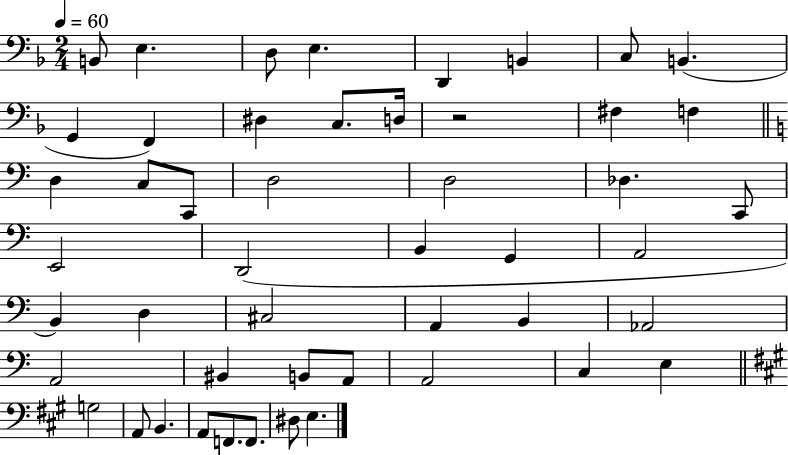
{
  \clef bass
  \numericTimeSignature
  \time 2/4
  \key f \major
  \tempo 4 = 60
  b,8 e4. | d8 e4. | d,4 b,4 | c8 b,4.( | \break g,4 f,4) | dis4 c8. d16 | r2 | fis4 f4 | \break \bar "||" \break \key c \major d4 c8 c,8 | d2 | d2 | des4. c,8 | \break e,2 | d,2( | b,4 g,4 | a,2 | \break b,4) d4 | cis2 | a,4 b,4 | aes,2 | \break a,2 | bis,4 b,8 a,8 | a,2 | c4 e4 | \break \bar "||" \break \key a \major g2 | a,8 b,4. | a,8 f,8. f,8. | dis8 e4. | \break \bar "|."
}